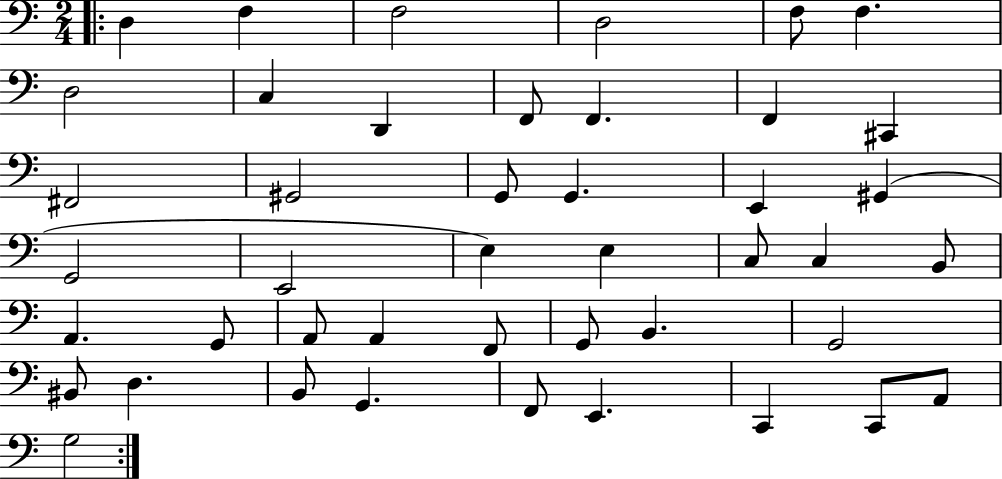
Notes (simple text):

D3/q F3/q F3/h D3/h F3/e F3/q. D3/h C3/q D2/q F2/e F2/q. F2/q C#2/q F#2/h G#2/h G2/e G2/q. E2/q G#2/q G2/h E2/h E3/q E3/q C3/e C3/q B2/e A2/q. G2/e A2/e A2/q F2/e G2/e B2/q. G2/h B#2/e D3/q. B2/e G2/q. F2/e E2/q. C2/q C2/e A2/e G3/h